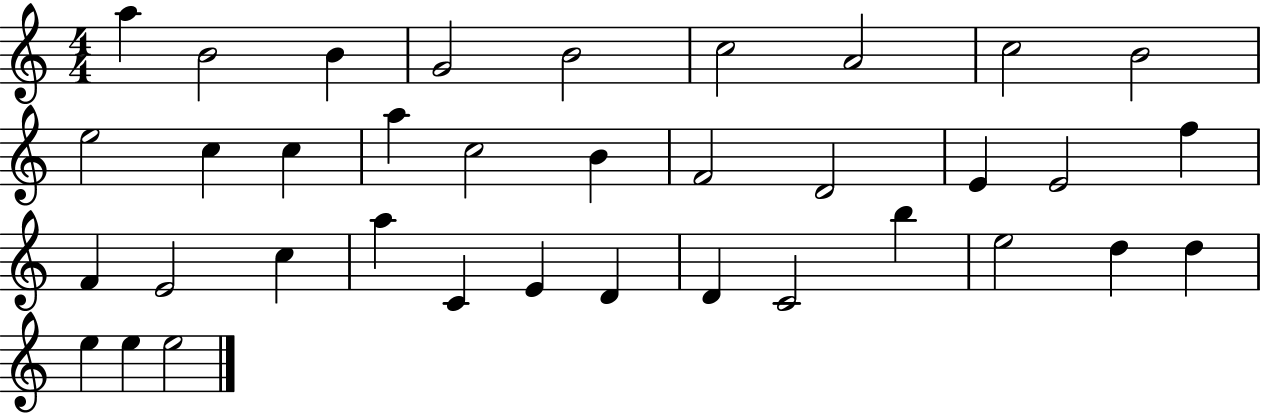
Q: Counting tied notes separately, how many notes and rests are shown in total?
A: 36